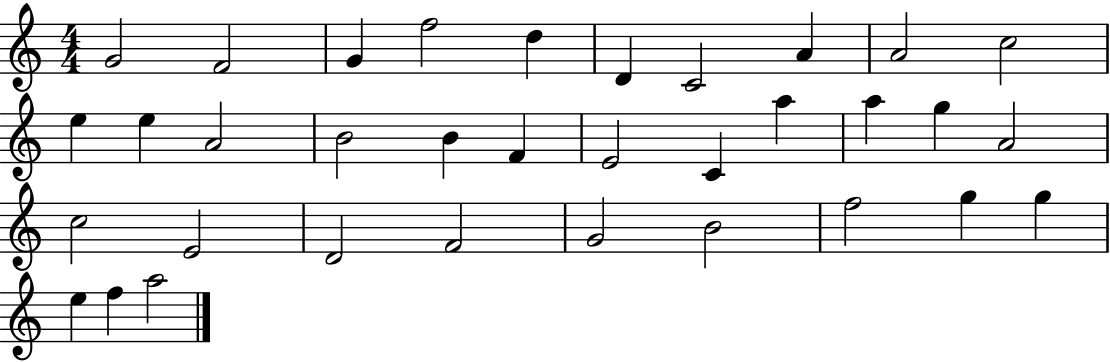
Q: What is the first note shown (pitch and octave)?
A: G4